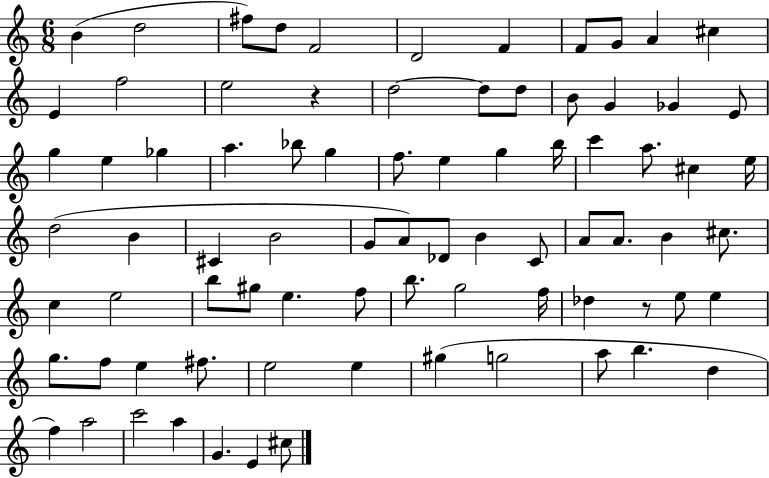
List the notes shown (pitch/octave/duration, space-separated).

B4/q D5/h F#5/e D5/e F4/h D4/h F4/q F4/e G4/e A4/q C#5/q E4/q F5/h E5/h R/q D5/h D5/e D5/e B4/e G4/q Gb4/q E4/e G5/q E5/q Gb5/q A5/q. Bb5/e G5/q F5/e. E5/q G5/q B5/s C6/q A5/e. C#5/q E5/s D5/h B4/q C#4/q B4/h G4/e A4/e Db4/e B4/q C4/e A4/e A4/e. B4/q C#5/e. C5/q E5/h B5/e G#5/e E5/q. F5/e B5/e. G5/h F5/s Db5/q R/e E5/e E5/q G5/e. F5/e E5/q F#5/e. E5/h E5/q G#5/q G5/h A5/e B5/q. D5/q F5/q A5/h C6/h A5/q G4/q. E4/q C#5/e